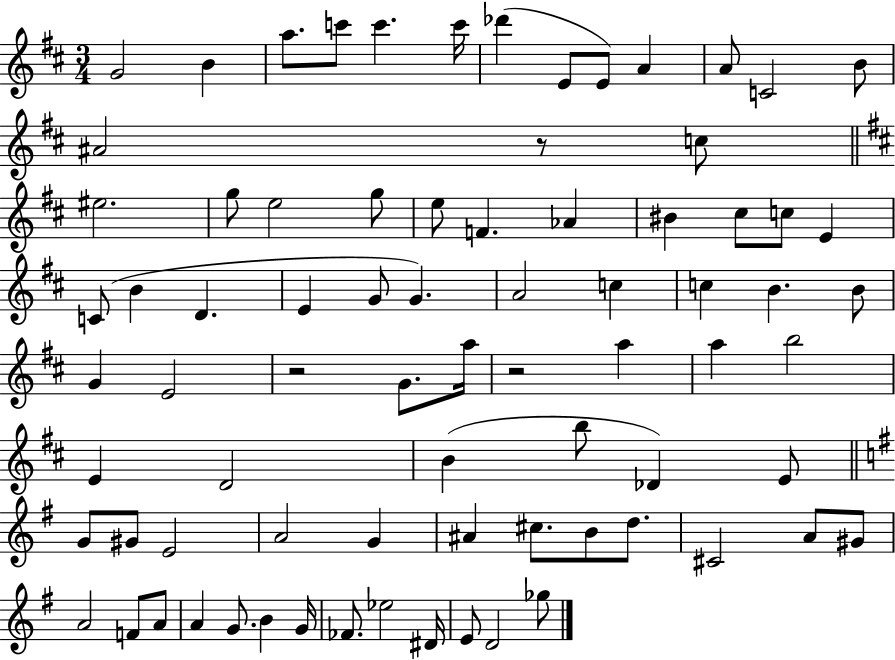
G4/h B4/q A5/e. C6/e C6/q. C6/s Db6/q E4/e E4/e A4/q A4/e C4/h B4/e A#4/h R/e C5/e E#5/h. G5/e E5/h G5/e E5/e F4/q. Ab4/q B#4/q C#5/e C5/e E4/q C4/e B4/q D4/q. E4/q G4/e G4/q. A4/h C5/q C5/q B4/q. B4/e G4/q E4/h R/h G4/e. A5/s R/h A5/q A5/q B5/h E4/q D4/h B4/q B5/e Db4/q E4/e G4/e G#4/e E4/h A4/h G4/q A#4/q C#5/e. B4/e D5/e. C#4/h A4/e G#4/e A4/h F4/e A4/e A4/q G4/e. B4/q G4/s Fb4/e. Eb5/h D#4/s E4/e D4/h Gb5/e